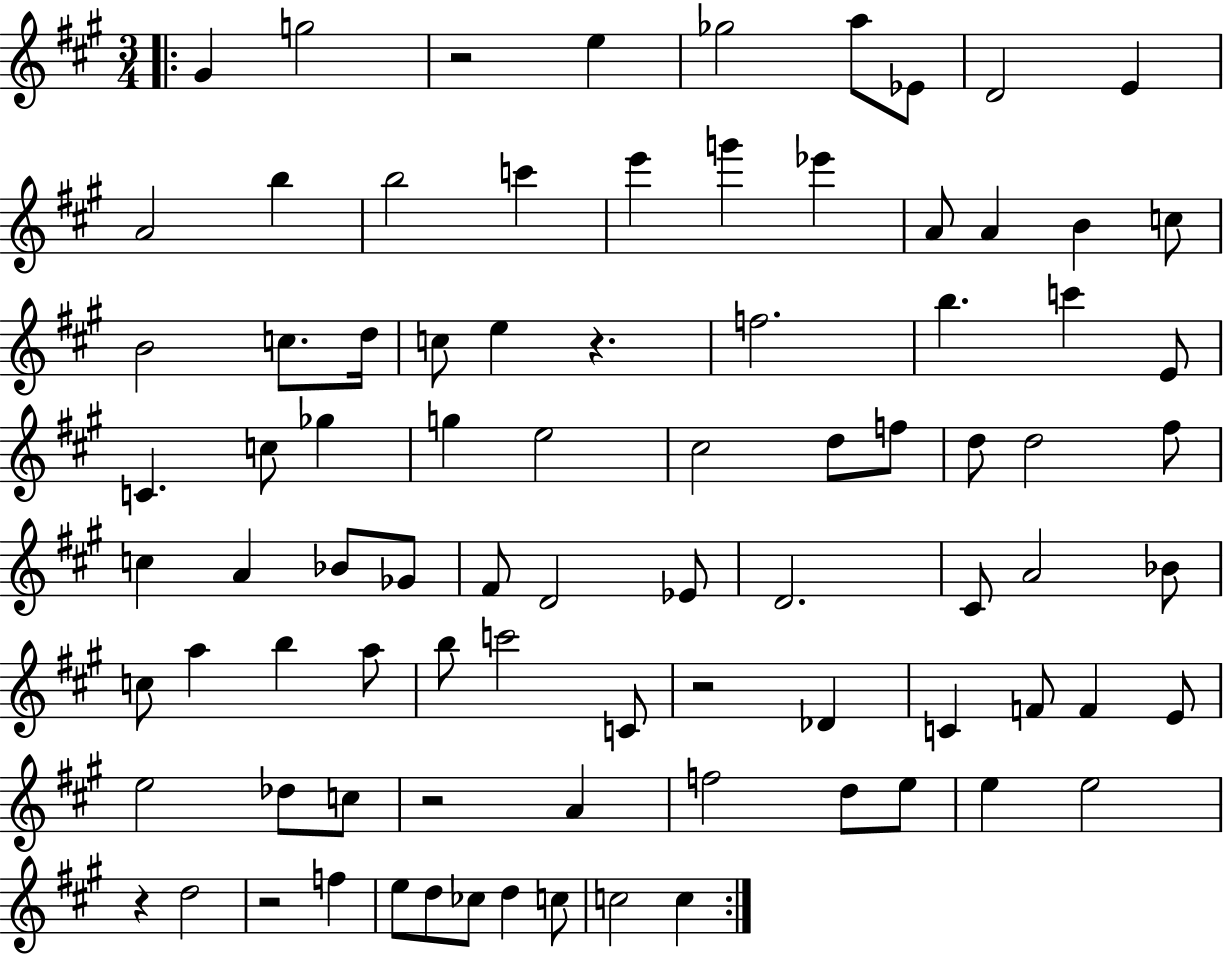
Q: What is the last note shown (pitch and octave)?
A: C5